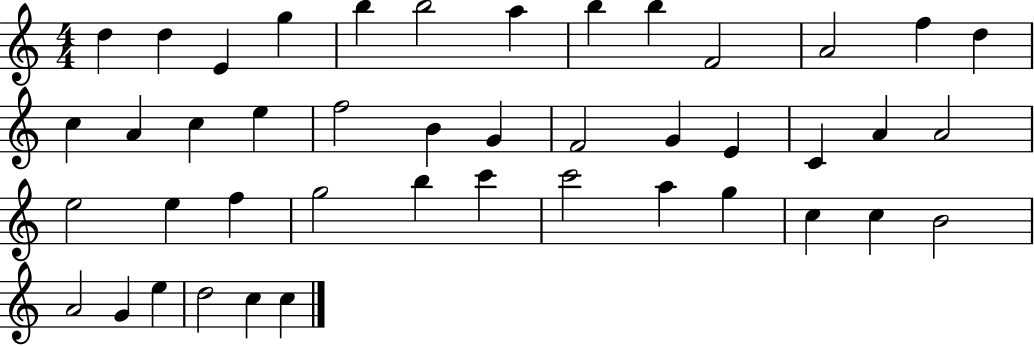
X:1
T:
M:4/4
L:1/8
K:C
d2 d2 E2 g2 | b2 b4 a2 | b2 b2 F4 | A4 f2 d2 |
c2 A2 c2 e2 | f4 B2 G2 | F4 G2 E2 | C2 A2 A4 |
e4 e2 f2 | g4 b2 c'2 | c'4 a2 g2 | c2 c2 B4 |
A4 G2 e2 | d4 c2 c2 |]